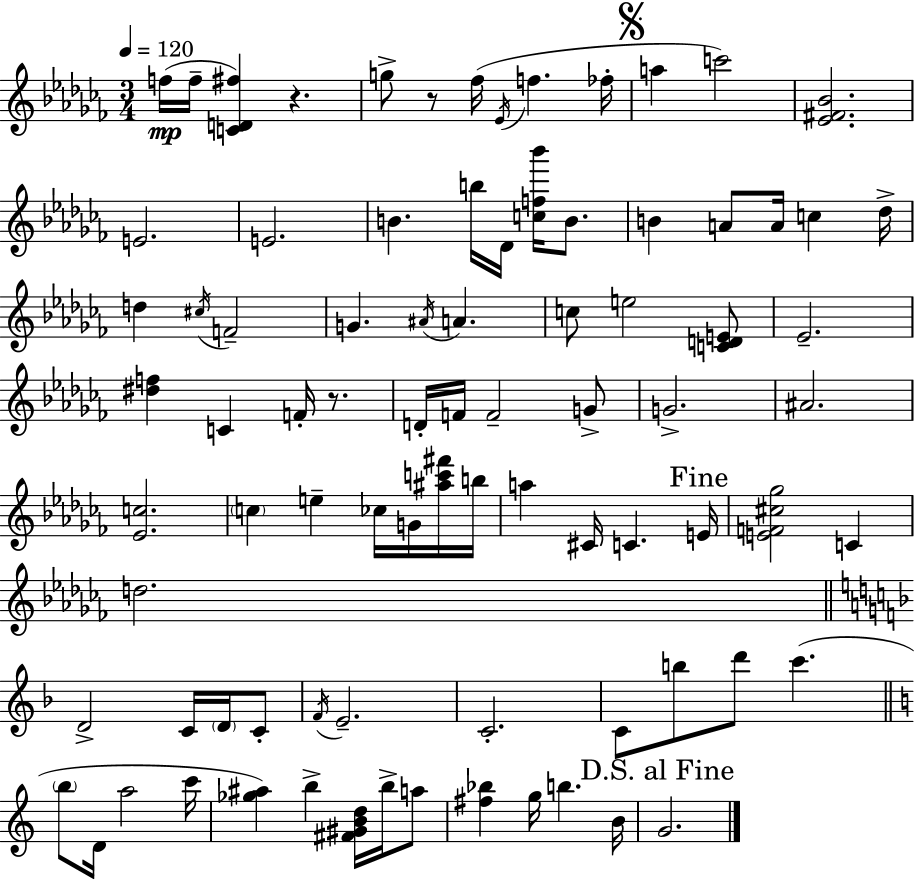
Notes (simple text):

F5/s F5/s [C4,D4,F#5]/q R/q. G5/e R/e Fb5/s {Eb4/s} F5/q. Fb5/s A5/q C6/h [Eb4,F#4,Bb4]/h. E4/h. E4/h. B4/q. B5/s Db4/s [C5,F5,Bb6]/s B4/e. B4/q A4/e A4/s C5/q Db5/s D5/q {C#5/s} F4/h G4/q. {A#4/s} A4/q. C5/e E5/h [C4,D4,E4]/e Eb4/h. [D#5,F5]/q C4/q F4/s R/e. D4/s F4/s F4/h G4/e G4/h. A#4/h. [Eb4,C5]/h. C5/q E5/q Cb5/s G4/s [A#5,C6,F#6]/s B5/s A5/q C#4/s C4/q. E4/s [E4,F4,C#5,Gb5]/h C4/q D5/h. D4/h C4/s D4/s C4/e {F4/s} E4/h. C4/h. C4/e B5/e D6/e C6/q. B5/e D4/s A5/h C6/s [Gb5,A#5]/q B5/q [F#4,G#4,B4,D5]/s B5/s A5/e [F#5,Bb5]/q G5/s B5/q. B4/s G4/h.